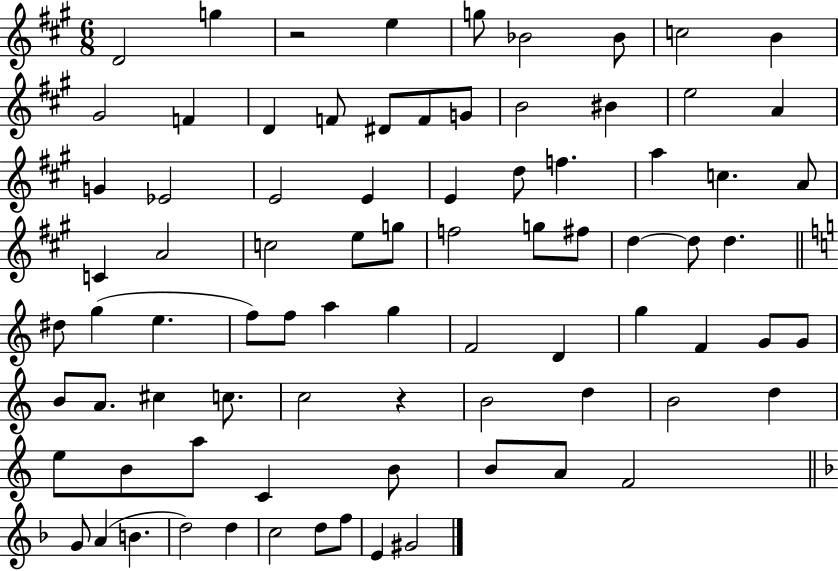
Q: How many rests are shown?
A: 2